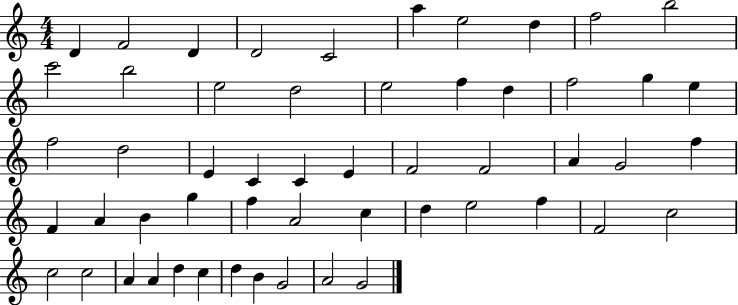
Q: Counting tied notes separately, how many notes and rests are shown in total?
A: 54